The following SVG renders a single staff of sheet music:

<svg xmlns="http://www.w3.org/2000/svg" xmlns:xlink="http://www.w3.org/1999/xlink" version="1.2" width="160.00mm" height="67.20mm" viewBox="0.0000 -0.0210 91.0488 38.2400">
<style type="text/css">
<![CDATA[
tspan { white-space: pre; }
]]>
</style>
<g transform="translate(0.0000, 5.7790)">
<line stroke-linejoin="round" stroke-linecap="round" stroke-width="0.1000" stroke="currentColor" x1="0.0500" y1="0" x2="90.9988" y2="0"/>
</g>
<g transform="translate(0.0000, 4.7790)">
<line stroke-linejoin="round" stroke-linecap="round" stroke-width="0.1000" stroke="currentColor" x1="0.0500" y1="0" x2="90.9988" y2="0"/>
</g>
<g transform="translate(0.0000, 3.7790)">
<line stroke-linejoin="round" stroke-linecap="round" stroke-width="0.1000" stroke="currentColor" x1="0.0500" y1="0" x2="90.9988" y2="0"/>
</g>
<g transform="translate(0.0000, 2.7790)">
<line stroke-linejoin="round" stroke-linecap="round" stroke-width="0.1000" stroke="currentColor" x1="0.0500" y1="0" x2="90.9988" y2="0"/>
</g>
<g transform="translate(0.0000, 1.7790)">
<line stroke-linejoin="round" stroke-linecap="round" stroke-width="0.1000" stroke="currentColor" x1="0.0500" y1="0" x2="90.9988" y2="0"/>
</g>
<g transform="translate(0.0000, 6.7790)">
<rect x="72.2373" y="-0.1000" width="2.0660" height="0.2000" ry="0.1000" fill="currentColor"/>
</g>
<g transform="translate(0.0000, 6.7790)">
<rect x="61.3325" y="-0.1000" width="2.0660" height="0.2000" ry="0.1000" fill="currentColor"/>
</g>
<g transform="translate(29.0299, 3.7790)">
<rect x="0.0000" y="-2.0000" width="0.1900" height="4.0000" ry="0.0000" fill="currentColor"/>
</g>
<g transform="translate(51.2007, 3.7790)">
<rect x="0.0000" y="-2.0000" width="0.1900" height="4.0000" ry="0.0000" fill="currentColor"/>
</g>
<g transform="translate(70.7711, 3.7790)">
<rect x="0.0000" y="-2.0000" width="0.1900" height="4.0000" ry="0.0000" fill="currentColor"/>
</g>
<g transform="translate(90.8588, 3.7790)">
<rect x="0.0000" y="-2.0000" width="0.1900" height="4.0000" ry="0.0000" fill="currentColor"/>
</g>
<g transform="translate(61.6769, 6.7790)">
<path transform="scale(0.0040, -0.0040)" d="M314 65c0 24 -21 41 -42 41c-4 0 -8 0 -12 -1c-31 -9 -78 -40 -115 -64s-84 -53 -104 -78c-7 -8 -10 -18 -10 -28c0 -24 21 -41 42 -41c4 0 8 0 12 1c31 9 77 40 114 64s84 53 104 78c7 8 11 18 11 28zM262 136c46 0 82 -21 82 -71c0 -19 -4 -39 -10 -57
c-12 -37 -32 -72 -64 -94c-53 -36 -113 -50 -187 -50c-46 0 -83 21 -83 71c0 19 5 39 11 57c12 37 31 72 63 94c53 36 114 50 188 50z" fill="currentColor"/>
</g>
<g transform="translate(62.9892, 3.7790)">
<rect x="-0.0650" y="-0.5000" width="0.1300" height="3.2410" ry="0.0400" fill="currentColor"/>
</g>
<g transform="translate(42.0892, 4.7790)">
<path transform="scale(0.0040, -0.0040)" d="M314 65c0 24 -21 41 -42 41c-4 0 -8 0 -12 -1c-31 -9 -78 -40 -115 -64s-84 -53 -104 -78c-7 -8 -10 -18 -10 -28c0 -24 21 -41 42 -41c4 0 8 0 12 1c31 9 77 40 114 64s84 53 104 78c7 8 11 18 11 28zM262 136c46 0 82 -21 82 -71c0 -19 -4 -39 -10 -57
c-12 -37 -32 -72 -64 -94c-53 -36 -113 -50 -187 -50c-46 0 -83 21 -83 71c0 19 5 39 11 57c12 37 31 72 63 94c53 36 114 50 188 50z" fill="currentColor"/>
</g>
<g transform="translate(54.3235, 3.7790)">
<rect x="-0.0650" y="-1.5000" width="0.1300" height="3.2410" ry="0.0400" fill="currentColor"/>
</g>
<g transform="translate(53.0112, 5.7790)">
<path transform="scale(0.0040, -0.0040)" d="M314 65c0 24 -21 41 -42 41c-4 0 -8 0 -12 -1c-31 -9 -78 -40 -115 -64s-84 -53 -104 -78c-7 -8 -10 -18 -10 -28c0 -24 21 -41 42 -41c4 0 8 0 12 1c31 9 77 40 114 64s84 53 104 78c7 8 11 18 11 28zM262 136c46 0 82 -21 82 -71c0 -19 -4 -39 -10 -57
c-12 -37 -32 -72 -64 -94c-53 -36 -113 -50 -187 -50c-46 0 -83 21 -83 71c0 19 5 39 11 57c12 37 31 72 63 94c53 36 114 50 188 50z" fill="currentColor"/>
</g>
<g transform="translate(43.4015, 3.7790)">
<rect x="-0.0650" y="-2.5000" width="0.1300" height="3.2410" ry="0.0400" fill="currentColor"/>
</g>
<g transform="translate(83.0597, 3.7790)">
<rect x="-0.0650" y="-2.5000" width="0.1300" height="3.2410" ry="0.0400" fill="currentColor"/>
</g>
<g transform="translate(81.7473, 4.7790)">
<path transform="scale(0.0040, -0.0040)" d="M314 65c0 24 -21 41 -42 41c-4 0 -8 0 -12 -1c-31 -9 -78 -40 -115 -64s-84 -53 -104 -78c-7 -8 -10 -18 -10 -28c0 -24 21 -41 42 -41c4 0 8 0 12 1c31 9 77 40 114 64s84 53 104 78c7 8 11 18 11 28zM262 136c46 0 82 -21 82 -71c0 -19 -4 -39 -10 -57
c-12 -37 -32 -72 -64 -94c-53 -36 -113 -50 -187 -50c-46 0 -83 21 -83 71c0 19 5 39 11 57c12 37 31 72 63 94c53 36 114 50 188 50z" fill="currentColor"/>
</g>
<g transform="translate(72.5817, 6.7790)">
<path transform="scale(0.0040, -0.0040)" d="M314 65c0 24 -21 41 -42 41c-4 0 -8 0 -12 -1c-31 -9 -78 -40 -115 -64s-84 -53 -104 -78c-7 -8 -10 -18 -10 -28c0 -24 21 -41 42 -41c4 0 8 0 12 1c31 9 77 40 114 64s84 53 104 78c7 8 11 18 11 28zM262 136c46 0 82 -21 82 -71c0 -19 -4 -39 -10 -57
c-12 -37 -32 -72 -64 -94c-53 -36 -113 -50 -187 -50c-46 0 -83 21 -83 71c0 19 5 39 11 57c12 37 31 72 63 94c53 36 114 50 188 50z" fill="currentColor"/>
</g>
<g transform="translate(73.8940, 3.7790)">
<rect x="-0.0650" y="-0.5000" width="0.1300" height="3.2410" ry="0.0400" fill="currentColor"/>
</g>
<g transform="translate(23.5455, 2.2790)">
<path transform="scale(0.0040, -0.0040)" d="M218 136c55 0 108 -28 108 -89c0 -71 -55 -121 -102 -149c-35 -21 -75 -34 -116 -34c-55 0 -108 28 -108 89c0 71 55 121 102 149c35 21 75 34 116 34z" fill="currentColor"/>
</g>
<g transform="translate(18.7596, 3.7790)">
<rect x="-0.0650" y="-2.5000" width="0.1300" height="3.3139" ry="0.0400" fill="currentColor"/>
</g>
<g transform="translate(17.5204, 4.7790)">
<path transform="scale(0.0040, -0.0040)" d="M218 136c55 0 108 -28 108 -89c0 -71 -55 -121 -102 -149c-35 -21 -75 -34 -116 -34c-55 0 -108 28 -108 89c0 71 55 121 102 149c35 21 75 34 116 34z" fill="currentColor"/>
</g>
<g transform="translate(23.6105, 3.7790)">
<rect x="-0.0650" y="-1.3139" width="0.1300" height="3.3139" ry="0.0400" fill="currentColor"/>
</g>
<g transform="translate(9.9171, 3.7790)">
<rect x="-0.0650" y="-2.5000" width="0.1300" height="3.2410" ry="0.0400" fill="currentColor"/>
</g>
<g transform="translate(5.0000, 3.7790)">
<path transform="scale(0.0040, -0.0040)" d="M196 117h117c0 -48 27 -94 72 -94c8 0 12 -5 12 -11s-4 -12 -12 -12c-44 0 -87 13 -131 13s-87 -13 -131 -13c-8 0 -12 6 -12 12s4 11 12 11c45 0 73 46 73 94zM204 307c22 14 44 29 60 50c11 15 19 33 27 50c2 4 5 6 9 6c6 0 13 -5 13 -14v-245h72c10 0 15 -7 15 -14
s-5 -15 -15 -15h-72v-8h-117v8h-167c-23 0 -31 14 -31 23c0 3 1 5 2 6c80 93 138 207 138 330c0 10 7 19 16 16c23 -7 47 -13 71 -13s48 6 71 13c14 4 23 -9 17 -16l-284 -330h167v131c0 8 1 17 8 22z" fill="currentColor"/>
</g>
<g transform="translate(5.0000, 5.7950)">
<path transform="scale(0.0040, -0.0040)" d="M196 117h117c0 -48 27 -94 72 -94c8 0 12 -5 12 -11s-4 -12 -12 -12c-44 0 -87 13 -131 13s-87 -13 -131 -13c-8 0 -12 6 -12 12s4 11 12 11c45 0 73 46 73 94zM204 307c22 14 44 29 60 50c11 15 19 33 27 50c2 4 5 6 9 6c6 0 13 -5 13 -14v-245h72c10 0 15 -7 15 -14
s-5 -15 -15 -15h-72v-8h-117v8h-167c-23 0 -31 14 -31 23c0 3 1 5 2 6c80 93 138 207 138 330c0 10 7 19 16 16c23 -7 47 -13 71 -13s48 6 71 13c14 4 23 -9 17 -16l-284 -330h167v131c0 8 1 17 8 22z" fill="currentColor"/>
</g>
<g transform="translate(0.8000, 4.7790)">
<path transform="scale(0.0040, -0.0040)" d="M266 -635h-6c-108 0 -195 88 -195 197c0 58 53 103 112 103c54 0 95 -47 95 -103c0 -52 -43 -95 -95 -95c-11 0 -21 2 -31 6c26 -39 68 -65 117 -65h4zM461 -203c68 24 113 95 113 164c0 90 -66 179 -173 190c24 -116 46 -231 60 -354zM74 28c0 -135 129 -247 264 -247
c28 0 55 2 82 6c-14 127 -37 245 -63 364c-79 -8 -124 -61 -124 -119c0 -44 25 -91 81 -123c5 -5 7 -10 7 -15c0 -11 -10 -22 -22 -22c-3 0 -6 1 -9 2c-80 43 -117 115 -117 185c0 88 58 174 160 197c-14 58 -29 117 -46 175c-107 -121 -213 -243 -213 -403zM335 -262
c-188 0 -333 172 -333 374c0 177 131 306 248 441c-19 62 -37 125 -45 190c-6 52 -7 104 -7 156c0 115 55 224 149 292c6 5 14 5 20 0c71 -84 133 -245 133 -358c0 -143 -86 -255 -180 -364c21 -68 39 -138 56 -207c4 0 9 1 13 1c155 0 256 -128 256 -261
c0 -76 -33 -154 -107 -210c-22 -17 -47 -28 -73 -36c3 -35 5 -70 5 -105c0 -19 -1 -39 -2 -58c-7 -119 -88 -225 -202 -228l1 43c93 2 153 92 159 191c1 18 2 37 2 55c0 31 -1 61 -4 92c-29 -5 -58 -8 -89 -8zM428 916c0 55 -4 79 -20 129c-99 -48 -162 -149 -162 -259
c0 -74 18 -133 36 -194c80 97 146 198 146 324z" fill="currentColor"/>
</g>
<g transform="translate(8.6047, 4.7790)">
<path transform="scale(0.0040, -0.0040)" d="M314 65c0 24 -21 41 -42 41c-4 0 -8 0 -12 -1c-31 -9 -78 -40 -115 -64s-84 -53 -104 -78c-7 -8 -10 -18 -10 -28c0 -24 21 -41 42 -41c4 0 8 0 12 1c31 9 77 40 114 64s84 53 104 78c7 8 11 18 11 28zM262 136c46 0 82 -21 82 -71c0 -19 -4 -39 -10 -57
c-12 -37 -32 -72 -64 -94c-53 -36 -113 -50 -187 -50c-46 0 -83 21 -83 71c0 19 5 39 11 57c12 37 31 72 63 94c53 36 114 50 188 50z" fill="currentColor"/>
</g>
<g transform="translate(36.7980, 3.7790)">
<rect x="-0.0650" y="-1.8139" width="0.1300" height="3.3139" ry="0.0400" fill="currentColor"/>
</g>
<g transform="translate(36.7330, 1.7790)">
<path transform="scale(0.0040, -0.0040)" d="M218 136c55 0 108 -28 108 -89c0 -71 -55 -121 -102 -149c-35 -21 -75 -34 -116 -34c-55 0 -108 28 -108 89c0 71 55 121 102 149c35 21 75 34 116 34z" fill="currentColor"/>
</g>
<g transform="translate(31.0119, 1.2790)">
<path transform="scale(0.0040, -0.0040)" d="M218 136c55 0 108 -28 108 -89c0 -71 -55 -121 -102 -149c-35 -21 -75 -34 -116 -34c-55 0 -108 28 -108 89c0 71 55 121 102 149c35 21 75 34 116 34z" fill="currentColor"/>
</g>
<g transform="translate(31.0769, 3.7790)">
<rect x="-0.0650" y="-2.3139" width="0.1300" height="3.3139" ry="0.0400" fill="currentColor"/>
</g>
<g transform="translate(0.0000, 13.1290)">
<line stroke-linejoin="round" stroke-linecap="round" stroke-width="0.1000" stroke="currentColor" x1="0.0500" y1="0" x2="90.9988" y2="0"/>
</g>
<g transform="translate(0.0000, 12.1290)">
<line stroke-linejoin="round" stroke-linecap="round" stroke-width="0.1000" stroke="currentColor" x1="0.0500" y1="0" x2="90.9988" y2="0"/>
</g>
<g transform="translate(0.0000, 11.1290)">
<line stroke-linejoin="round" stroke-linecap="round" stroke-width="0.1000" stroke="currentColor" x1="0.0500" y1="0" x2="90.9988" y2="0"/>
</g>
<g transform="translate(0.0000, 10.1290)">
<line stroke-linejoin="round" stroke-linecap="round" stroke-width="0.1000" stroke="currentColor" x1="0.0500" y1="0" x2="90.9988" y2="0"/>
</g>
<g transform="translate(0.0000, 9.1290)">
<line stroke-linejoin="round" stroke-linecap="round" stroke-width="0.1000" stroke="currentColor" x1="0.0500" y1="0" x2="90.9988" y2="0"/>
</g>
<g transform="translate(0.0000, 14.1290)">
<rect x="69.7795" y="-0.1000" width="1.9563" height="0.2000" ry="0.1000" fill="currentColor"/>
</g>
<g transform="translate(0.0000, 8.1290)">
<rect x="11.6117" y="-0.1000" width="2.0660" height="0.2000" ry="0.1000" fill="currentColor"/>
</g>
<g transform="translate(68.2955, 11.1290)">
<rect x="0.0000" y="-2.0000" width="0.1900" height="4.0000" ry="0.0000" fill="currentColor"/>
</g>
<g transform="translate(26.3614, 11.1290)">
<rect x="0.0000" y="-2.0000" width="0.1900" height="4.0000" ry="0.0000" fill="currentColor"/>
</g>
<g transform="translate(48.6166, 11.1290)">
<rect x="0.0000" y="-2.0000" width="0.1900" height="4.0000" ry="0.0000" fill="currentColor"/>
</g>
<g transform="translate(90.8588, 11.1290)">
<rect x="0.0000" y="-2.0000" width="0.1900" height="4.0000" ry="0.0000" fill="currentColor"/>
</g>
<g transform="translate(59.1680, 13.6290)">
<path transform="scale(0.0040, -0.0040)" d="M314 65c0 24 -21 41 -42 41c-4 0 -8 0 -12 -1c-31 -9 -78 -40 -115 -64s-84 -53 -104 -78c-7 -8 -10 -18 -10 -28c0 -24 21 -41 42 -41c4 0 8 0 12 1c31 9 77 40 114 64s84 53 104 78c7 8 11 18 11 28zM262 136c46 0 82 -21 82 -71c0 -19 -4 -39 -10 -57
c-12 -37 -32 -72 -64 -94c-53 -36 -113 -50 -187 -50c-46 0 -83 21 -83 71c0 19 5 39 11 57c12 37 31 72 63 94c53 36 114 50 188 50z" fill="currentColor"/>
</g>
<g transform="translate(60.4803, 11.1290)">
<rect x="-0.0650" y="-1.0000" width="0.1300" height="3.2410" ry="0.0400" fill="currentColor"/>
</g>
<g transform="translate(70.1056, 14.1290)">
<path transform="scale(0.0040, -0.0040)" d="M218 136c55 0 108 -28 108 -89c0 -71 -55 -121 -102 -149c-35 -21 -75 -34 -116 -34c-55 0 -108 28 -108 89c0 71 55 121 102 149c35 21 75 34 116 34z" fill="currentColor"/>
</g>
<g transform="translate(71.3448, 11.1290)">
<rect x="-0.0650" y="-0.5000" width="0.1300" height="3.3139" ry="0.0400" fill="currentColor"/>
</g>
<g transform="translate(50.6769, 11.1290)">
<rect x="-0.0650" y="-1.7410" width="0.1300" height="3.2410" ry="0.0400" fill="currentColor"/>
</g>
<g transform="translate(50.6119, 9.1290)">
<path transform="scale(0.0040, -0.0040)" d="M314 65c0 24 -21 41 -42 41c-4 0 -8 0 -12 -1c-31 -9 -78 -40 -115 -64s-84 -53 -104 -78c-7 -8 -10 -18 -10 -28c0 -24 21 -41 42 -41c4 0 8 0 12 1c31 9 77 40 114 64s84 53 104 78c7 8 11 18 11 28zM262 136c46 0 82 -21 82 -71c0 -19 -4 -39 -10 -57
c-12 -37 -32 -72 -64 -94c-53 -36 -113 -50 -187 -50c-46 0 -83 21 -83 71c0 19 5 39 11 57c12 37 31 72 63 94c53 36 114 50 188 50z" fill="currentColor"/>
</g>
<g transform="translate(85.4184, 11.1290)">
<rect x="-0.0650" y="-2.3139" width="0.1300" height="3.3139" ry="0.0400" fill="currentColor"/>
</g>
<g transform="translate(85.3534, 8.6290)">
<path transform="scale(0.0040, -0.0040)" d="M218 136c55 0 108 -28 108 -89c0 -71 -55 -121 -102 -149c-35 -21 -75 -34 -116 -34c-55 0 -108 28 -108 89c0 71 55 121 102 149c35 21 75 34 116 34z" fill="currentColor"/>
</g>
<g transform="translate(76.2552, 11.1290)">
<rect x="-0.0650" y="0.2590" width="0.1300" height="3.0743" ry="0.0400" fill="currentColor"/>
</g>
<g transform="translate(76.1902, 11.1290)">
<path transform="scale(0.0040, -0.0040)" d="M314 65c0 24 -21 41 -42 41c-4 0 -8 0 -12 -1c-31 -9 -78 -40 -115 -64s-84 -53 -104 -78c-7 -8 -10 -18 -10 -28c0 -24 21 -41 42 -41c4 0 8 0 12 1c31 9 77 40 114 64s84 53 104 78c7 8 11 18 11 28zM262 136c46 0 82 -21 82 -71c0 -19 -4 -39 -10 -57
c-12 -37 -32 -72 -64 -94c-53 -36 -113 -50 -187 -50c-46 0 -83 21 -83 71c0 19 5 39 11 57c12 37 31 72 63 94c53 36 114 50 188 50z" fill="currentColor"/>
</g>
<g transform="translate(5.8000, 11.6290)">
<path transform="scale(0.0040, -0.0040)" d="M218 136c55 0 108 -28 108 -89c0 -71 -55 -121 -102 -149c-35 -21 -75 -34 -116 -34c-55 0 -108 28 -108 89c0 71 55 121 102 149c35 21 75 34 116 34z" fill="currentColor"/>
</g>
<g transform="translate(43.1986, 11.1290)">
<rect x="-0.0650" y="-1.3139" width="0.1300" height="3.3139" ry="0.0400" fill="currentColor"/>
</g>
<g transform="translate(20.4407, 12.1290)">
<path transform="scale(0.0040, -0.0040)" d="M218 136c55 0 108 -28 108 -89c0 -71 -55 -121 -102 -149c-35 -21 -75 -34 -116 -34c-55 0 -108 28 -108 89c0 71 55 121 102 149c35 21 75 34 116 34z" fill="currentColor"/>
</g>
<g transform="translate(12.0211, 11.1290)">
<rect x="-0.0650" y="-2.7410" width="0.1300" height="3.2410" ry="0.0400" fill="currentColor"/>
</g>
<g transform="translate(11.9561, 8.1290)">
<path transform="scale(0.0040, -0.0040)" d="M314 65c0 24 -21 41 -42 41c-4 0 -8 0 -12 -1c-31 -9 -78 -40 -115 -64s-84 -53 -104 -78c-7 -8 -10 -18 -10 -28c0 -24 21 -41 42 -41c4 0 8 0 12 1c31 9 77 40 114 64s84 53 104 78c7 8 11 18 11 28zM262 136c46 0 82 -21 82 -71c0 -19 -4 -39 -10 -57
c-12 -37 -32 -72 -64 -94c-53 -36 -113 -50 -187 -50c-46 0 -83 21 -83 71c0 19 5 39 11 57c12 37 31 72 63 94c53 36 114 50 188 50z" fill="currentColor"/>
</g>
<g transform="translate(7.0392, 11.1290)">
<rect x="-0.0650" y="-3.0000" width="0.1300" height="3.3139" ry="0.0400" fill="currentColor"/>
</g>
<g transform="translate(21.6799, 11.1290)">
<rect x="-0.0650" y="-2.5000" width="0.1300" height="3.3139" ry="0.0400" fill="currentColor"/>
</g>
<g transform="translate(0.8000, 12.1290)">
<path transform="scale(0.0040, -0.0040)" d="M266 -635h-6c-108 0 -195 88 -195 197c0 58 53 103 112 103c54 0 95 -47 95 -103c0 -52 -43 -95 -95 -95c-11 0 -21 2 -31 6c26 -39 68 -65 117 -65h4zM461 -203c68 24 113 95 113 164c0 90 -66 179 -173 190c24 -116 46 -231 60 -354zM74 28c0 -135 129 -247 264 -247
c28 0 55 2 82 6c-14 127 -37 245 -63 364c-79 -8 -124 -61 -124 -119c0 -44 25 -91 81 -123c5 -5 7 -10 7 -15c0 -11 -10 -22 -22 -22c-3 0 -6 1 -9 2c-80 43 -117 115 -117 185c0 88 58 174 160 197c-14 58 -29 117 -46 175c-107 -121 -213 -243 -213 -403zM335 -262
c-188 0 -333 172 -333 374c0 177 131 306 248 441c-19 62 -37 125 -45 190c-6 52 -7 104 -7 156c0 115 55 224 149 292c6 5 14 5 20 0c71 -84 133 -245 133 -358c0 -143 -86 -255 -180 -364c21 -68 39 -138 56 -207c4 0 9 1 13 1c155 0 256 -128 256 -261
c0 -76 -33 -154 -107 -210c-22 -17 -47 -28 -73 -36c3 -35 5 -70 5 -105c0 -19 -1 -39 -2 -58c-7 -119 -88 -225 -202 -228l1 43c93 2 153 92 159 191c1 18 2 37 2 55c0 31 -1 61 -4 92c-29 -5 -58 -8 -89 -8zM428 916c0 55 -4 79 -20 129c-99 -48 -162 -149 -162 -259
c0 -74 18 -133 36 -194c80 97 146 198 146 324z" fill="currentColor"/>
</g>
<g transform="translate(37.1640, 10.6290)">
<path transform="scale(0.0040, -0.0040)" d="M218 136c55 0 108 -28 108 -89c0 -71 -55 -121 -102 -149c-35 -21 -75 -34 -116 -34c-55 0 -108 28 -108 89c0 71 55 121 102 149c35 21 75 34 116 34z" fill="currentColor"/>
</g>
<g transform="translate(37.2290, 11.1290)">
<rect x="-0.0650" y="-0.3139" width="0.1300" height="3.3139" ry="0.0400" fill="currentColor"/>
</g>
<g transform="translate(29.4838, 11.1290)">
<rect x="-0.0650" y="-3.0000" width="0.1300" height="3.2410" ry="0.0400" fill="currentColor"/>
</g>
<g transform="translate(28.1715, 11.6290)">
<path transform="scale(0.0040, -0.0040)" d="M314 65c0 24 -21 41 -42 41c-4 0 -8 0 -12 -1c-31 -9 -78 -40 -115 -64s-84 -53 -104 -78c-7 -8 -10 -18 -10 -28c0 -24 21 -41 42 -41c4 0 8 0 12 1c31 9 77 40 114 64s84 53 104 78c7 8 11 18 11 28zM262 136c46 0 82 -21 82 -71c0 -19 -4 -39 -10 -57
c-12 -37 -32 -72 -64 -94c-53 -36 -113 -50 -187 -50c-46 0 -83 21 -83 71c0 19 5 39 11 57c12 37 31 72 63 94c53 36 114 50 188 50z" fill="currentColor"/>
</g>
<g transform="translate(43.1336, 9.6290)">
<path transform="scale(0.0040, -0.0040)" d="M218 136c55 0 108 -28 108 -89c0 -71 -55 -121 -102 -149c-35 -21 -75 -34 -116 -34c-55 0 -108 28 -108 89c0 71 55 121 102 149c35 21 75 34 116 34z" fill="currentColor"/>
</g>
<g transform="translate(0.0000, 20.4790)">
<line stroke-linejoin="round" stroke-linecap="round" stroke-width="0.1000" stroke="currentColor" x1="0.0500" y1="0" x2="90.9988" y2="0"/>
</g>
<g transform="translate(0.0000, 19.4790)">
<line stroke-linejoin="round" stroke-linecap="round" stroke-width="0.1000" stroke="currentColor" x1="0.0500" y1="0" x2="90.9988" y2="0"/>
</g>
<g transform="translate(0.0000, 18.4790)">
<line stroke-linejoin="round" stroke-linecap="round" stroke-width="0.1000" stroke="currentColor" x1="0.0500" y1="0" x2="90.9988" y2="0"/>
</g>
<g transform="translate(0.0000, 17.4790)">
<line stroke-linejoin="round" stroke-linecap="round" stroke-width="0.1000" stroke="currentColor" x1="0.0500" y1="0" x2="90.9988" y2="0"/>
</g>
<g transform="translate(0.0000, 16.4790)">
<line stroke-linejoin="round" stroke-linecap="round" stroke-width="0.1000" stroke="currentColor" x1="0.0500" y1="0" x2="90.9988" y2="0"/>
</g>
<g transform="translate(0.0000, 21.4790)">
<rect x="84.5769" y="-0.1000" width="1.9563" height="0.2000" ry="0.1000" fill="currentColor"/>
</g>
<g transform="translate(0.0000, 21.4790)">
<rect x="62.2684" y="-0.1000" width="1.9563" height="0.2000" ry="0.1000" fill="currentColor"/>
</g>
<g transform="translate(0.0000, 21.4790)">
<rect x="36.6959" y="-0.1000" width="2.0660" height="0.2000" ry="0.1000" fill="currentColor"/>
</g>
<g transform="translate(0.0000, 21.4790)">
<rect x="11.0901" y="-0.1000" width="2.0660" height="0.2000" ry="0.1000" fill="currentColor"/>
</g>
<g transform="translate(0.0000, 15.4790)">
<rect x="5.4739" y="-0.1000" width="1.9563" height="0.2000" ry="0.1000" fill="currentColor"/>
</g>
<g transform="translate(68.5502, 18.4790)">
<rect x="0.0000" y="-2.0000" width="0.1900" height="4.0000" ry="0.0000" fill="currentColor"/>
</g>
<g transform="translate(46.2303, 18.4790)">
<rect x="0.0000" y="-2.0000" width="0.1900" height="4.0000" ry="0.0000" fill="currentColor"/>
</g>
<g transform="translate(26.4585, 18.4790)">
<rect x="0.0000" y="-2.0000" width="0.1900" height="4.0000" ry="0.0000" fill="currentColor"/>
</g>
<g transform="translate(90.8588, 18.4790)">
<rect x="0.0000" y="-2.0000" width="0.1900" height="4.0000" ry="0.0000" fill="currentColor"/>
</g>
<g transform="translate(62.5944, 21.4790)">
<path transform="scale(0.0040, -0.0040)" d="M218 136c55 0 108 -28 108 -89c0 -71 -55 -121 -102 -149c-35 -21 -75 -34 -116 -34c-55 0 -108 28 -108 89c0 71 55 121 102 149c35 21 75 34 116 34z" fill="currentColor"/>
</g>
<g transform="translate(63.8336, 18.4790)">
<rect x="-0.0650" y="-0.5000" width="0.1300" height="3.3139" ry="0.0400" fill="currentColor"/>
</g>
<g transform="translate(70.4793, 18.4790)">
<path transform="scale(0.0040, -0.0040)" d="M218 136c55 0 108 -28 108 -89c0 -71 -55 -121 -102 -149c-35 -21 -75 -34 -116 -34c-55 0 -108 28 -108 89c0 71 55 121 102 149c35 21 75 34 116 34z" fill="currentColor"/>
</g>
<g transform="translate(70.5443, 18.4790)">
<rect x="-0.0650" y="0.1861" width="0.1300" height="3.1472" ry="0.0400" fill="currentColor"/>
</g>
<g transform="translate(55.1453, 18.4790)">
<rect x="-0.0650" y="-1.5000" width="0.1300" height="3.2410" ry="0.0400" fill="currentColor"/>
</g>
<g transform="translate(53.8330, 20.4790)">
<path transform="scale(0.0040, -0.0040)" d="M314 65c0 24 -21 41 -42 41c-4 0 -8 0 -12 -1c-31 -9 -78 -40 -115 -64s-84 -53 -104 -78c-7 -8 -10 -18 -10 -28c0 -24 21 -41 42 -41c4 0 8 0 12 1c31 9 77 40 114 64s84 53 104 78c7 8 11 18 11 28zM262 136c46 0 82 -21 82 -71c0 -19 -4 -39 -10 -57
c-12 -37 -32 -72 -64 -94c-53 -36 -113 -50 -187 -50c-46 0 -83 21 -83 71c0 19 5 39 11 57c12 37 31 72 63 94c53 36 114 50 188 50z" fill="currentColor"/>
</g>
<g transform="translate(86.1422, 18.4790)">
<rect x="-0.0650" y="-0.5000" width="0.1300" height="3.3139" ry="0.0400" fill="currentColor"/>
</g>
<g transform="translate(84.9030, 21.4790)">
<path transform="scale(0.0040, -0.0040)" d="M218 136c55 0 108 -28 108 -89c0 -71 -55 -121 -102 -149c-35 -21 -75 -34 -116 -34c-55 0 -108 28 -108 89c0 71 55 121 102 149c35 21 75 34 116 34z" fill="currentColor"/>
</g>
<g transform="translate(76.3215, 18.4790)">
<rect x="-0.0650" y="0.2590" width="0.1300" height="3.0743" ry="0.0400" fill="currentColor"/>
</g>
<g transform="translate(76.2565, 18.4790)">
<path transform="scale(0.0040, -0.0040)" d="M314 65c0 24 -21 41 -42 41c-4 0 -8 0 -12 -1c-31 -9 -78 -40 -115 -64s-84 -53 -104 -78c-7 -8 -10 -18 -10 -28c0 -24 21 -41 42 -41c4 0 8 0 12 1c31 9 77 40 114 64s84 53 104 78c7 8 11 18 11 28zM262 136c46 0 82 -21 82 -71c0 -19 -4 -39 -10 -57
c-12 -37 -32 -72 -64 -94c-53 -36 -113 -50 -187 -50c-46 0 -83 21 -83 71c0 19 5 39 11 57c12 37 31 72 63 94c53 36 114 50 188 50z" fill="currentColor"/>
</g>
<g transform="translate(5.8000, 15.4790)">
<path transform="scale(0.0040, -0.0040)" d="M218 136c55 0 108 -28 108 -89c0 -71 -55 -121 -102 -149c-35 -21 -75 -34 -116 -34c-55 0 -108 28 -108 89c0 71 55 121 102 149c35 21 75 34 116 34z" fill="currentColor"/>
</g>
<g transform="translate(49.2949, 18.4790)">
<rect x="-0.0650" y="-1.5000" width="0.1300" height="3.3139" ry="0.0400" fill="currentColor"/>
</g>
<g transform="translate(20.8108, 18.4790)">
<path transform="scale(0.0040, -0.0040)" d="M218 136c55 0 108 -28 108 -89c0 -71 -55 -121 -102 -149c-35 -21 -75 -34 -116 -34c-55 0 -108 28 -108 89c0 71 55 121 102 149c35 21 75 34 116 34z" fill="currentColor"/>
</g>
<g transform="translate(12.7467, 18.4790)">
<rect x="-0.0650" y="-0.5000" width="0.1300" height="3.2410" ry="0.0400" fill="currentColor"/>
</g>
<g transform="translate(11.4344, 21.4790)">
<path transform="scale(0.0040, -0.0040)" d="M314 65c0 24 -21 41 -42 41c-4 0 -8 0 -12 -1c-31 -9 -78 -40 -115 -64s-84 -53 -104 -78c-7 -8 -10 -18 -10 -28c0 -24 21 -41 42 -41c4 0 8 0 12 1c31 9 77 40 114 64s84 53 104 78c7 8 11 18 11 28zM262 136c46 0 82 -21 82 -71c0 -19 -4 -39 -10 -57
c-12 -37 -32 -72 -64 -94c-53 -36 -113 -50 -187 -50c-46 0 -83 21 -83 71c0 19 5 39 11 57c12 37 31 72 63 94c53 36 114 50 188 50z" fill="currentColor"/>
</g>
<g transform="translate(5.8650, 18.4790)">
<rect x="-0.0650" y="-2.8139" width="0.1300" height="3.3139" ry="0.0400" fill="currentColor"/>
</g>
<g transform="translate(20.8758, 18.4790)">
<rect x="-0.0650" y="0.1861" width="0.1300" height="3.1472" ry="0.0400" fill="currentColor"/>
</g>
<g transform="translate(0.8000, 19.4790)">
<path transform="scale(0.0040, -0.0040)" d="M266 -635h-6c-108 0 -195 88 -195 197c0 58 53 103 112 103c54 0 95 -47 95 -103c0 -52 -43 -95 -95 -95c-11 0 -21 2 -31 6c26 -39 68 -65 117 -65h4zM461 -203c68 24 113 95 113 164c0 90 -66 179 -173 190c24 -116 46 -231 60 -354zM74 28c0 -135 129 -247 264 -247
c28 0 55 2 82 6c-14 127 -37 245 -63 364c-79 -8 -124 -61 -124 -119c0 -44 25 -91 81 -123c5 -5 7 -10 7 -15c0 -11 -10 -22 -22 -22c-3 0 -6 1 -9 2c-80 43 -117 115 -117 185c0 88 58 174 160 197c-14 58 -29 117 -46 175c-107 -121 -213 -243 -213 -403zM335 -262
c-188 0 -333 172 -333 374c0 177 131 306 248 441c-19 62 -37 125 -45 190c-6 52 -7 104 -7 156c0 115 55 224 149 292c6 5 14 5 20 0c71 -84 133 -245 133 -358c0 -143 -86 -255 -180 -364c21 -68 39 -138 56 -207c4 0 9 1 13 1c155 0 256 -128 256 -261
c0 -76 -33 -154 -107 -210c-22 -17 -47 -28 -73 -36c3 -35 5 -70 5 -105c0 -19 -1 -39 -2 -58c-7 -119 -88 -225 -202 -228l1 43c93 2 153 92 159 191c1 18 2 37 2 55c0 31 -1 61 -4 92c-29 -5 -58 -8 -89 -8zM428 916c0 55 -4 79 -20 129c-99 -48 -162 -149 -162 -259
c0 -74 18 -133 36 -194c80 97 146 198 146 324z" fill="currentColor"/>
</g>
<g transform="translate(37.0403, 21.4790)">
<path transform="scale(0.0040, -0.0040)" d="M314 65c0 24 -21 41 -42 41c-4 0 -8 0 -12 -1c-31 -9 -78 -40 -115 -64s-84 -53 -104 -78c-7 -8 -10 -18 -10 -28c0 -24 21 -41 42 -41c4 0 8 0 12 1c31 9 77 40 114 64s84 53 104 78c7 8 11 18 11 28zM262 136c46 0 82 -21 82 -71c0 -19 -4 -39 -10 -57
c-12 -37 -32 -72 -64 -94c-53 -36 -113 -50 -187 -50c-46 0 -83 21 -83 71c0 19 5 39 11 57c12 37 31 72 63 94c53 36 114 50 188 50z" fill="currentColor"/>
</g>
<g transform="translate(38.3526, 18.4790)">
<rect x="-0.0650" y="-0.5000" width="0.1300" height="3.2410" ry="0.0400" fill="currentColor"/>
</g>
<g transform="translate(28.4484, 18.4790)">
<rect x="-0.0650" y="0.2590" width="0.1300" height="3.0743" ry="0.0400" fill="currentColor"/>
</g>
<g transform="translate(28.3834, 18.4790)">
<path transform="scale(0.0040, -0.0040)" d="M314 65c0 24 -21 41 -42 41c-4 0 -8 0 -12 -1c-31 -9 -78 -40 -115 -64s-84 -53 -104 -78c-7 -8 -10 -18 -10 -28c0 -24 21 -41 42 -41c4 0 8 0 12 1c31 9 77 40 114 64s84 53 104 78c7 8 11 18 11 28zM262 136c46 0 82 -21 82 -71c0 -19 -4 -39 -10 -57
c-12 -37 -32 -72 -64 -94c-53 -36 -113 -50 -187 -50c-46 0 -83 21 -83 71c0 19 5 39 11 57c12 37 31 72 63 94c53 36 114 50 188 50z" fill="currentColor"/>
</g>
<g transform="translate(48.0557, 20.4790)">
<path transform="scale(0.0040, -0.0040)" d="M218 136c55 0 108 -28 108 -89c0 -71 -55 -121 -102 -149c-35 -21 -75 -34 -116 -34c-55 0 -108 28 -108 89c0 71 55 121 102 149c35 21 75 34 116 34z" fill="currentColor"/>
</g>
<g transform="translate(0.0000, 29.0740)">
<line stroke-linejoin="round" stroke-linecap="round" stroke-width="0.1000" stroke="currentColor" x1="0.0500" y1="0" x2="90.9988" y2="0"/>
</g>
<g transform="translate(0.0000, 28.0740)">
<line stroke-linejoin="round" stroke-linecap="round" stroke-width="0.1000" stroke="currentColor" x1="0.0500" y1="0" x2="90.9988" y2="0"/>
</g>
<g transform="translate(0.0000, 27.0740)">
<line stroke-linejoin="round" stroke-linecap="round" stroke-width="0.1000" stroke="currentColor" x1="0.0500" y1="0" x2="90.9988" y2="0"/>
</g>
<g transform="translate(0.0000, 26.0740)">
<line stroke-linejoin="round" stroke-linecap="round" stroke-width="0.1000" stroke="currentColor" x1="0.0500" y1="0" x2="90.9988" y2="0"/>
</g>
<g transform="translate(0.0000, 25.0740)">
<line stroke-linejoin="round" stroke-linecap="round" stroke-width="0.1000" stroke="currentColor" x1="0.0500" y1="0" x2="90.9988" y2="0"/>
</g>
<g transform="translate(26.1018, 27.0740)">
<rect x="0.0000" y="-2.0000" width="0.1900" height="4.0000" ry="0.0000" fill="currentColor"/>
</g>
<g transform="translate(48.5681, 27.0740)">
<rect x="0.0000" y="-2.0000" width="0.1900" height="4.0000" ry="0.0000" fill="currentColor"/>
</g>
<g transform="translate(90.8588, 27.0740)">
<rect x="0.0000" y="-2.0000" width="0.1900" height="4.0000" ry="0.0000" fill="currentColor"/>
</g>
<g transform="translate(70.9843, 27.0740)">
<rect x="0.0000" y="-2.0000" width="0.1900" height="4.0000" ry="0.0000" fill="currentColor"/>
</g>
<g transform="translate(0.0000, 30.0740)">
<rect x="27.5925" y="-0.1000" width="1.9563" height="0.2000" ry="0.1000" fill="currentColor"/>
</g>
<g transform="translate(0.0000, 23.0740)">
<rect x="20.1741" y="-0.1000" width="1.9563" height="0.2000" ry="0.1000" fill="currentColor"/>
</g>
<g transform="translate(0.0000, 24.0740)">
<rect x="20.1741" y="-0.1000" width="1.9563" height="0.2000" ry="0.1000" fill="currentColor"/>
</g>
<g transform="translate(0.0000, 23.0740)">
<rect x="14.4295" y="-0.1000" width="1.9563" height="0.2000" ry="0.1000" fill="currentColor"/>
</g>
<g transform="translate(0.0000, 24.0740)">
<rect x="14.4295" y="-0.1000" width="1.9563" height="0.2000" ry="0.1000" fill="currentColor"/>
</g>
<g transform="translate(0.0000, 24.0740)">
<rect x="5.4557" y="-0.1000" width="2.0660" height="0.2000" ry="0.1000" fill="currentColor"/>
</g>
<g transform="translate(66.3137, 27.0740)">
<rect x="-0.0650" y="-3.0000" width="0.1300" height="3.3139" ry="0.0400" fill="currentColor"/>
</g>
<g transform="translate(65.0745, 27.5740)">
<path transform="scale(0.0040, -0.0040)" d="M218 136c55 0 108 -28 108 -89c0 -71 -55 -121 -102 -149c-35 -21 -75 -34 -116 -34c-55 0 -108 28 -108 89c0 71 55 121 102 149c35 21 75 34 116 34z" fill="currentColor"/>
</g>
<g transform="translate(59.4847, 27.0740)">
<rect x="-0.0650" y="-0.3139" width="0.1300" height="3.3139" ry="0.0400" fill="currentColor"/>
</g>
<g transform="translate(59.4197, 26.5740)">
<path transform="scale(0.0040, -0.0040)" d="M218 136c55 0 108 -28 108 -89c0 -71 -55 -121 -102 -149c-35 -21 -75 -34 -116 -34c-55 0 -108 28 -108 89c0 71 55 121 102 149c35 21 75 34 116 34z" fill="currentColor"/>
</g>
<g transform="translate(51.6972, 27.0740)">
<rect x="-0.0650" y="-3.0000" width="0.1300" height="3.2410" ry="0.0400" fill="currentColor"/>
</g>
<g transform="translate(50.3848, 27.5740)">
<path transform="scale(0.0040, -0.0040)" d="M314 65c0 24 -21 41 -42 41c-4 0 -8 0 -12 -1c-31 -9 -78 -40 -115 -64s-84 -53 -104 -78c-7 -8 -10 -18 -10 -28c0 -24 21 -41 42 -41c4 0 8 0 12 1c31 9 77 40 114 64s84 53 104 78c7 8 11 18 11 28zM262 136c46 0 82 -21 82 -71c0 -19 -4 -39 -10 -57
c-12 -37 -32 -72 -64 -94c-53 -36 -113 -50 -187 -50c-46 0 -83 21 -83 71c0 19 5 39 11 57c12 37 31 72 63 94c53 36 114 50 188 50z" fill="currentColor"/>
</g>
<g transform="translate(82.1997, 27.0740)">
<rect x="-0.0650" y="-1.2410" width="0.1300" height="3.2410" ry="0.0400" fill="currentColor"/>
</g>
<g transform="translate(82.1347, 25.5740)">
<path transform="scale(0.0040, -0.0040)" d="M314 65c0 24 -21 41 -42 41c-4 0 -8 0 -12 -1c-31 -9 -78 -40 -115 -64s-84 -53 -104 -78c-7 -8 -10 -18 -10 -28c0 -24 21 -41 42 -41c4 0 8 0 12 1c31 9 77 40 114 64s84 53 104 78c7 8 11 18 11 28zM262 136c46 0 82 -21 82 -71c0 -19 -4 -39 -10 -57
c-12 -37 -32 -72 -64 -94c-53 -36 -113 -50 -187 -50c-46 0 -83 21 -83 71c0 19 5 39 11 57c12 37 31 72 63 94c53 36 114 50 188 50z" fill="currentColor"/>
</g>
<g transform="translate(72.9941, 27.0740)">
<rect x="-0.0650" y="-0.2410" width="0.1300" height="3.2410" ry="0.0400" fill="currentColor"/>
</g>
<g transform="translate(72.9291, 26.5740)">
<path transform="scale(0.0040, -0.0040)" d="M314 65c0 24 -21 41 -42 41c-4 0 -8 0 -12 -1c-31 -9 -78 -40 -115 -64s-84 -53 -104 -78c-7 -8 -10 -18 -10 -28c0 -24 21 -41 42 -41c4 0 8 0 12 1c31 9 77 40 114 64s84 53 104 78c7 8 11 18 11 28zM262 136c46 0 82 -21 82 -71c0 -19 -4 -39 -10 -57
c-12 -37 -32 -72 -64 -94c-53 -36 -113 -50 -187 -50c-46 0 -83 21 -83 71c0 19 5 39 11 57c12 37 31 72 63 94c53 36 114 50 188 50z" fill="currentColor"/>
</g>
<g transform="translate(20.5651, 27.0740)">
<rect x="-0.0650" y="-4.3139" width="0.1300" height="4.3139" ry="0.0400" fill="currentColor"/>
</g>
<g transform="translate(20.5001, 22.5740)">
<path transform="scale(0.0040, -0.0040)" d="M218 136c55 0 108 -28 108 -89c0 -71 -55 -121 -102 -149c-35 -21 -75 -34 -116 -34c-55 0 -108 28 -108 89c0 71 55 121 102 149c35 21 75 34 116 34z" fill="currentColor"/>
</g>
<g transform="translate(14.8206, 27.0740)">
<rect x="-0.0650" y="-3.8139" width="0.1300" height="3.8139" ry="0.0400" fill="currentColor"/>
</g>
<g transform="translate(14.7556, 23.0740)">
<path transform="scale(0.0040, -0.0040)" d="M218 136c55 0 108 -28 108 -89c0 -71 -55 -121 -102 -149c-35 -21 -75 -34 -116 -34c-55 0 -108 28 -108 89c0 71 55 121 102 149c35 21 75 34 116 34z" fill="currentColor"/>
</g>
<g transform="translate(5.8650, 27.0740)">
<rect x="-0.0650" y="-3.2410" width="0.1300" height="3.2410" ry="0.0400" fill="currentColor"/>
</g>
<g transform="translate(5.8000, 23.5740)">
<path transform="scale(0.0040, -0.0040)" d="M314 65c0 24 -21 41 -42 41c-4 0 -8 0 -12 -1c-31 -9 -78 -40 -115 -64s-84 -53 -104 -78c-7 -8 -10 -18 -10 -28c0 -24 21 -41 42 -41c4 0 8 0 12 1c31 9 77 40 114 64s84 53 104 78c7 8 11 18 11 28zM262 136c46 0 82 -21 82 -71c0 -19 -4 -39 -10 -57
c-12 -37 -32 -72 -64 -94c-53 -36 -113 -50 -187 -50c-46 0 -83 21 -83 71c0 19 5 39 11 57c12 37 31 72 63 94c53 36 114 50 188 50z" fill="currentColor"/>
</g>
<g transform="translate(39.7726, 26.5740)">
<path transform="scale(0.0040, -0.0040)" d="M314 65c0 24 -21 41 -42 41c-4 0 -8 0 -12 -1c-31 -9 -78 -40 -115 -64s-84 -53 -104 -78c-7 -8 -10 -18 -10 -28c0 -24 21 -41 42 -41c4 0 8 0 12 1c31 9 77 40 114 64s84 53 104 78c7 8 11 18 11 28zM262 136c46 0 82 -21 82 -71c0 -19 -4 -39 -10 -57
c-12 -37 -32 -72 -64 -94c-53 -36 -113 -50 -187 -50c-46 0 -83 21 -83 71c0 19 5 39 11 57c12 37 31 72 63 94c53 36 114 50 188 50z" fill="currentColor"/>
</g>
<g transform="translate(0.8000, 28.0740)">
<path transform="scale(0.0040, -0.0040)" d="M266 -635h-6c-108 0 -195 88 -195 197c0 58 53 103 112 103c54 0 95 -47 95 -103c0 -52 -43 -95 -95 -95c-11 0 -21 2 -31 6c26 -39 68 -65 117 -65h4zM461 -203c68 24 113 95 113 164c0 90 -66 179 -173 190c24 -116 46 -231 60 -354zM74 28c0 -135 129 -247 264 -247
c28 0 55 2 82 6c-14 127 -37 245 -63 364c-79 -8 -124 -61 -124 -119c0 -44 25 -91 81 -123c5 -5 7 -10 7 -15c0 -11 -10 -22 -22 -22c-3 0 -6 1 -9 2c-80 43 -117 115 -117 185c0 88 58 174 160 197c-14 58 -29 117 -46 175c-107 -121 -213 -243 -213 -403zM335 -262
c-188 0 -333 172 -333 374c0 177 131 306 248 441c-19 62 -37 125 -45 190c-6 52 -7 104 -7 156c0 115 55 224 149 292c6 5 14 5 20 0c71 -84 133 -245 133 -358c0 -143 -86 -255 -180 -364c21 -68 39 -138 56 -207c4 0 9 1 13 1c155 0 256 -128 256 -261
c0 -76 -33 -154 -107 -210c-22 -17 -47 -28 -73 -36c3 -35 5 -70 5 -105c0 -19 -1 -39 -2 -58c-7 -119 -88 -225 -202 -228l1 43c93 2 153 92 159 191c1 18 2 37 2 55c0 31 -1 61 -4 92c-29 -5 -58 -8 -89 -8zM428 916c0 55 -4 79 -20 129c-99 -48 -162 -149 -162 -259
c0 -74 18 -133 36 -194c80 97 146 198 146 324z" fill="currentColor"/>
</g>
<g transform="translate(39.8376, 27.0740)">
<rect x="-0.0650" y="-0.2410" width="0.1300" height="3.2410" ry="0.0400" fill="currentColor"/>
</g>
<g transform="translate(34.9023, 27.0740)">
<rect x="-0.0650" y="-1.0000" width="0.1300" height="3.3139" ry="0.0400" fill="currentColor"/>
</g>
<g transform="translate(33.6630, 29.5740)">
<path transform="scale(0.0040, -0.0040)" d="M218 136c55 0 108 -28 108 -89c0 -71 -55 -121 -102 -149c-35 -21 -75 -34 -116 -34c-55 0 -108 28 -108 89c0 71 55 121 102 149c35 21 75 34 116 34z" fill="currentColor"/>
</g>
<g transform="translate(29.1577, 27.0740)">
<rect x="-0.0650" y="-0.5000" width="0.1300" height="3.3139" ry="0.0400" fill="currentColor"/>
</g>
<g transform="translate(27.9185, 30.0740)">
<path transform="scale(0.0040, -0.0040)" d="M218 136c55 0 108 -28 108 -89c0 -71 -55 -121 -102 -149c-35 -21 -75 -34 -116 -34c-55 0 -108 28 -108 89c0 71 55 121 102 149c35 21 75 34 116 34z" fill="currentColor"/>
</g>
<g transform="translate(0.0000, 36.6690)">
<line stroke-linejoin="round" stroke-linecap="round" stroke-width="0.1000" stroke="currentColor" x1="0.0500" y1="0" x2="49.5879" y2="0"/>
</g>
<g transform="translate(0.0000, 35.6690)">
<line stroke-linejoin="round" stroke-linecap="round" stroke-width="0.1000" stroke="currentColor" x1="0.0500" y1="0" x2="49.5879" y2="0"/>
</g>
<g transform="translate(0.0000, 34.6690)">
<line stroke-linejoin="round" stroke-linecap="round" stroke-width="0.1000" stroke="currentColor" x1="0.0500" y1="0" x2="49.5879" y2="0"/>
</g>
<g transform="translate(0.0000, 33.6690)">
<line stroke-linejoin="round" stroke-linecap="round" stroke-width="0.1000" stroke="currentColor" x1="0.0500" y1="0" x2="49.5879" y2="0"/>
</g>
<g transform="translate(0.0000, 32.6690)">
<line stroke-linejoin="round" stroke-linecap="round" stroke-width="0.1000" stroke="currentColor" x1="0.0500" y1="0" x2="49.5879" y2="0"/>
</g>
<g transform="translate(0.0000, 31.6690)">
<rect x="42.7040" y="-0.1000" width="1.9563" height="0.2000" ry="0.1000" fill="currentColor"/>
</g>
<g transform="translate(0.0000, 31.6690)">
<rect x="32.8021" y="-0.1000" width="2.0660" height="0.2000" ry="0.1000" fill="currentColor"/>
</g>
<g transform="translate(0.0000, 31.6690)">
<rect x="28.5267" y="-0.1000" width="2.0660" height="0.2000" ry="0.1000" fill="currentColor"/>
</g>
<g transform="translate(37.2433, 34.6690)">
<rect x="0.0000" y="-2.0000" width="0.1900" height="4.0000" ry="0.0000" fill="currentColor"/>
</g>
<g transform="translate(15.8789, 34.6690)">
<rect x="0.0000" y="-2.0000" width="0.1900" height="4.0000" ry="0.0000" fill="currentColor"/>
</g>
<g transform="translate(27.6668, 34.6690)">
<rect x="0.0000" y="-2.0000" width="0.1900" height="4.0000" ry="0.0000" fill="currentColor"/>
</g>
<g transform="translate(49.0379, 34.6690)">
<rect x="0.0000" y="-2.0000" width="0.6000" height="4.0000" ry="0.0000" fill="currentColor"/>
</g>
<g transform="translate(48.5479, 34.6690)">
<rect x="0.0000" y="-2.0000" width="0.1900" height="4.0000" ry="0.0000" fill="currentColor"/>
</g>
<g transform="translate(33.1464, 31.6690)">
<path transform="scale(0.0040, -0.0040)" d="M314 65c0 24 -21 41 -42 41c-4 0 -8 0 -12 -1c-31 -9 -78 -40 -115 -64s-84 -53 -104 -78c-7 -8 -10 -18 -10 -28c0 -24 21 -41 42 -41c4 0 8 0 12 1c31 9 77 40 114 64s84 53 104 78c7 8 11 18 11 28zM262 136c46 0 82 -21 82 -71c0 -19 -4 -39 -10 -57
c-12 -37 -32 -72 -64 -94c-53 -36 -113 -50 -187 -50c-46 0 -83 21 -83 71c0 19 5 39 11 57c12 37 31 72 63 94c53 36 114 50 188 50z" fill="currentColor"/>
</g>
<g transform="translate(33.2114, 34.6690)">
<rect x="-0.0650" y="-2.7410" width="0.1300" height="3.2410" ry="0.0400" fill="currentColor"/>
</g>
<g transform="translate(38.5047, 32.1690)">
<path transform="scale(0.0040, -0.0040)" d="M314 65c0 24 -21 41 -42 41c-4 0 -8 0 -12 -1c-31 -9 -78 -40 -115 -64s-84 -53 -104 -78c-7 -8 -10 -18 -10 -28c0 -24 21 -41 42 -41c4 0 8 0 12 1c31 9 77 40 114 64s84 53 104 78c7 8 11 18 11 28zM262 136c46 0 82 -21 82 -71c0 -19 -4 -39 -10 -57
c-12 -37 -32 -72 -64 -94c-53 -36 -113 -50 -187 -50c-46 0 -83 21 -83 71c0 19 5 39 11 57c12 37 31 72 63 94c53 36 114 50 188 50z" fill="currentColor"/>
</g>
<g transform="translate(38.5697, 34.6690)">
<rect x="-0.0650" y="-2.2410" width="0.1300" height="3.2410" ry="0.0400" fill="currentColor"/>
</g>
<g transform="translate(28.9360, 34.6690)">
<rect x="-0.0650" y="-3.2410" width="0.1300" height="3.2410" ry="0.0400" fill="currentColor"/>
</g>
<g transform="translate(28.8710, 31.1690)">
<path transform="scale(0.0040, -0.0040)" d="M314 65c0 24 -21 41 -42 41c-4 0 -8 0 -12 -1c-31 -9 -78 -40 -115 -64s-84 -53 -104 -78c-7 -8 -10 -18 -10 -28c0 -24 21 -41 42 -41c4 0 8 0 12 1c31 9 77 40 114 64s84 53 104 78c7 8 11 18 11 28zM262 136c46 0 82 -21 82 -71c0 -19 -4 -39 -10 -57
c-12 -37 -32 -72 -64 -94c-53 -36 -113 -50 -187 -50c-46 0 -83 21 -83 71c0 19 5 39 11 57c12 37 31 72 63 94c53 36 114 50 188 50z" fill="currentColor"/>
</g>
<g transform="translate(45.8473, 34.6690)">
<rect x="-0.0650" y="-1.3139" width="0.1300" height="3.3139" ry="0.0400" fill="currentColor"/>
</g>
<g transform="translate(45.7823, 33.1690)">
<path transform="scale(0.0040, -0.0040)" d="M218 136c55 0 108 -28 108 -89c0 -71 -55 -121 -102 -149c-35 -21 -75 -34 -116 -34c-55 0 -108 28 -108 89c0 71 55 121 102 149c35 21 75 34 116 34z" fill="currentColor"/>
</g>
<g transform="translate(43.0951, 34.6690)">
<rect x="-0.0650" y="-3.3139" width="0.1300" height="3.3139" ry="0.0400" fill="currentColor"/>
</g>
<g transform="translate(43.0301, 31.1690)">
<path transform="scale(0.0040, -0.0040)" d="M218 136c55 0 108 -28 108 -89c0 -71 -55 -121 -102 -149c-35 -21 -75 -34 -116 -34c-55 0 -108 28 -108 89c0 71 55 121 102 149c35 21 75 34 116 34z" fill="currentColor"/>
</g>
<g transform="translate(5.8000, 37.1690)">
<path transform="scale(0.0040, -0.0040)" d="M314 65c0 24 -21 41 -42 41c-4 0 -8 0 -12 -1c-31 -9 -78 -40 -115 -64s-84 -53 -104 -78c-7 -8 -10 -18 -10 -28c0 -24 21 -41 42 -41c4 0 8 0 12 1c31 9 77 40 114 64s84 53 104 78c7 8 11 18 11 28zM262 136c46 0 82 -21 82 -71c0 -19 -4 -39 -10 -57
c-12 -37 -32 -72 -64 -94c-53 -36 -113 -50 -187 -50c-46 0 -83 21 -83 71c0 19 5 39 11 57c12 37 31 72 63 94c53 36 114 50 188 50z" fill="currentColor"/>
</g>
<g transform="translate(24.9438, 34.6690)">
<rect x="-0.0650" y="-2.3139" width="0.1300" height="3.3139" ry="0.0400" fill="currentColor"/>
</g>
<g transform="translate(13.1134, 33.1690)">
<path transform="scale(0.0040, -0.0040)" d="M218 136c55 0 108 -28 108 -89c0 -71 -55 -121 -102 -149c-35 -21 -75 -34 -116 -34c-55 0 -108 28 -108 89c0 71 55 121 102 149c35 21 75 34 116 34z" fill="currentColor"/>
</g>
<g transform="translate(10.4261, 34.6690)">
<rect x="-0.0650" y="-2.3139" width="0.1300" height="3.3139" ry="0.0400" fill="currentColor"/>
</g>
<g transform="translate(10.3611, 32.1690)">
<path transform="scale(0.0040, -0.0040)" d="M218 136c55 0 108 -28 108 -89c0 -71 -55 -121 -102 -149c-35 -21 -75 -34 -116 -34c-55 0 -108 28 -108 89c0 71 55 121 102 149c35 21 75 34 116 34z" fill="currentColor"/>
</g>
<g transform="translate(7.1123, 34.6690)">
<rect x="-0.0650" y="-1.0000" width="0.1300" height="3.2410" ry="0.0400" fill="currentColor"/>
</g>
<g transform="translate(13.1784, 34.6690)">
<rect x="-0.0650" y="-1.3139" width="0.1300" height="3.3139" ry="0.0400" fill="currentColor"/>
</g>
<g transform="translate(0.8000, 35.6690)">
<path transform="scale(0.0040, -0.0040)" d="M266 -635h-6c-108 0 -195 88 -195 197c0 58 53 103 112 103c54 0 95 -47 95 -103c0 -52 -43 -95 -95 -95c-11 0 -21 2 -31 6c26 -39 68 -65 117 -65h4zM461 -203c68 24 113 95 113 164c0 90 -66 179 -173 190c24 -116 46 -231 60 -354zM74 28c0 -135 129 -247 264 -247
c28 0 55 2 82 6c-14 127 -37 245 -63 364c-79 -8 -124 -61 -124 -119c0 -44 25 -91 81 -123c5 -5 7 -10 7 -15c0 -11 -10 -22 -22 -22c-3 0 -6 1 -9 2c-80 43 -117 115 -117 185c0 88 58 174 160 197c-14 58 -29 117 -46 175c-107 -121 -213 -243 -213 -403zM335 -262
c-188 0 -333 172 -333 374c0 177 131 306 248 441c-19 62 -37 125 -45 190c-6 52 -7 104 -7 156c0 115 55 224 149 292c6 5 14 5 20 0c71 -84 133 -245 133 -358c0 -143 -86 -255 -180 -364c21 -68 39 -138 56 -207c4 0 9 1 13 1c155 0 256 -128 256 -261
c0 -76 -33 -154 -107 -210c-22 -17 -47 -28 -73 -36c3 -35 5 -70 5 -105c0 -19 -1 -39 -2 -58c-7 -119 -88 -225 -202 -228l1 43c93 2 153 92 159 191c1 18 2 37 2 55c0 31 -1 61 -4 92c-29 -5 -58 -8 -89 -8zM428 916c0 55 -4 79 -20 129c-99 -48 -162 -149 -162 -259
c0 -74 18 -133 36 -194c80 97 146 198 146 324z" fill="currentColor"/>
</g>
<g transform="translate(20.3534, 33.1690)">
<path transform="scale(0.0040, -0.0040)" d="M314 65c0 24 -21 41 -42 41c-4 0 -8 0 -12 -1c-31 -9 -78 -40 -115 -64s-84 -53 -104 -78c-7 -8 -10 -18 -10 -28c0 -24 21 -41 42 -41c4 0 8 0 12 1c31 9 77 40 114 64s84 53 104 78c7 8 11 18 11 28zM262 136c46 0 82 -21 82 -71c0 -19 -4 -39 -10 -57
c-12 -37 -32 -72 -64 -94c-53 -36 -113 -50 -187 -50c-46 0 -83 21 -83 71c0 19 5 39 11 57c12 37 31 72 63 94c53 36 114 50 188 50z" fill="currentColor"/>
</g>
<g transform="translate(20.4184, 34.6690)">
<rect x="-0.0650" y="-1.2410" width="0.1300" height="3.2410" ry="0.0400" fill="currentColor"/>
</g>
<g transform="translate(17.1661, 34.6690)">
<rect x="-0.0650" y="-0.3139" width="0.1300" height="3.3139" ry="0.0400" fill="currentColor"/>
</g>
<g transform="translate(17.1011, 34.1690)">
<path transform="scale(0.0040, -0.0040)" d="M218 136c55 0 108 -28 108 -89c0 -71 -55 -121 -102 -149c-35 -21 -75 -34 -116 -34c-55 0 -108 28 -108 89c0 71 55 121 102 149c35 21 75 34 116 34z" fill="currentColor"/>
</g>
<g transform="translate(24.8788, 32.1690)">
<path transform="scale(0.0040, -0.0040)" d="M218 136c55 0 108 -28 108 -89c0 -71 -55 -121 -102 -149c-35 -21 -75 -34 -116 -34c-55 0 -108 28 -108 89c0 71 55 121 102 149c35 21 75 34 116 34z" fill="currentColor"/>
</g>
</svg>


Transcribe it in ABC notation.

X:1
T:
M:4/4
L:1/8
K:C
G4 G2 e2 | g2 f2 G4 | E4 C4 | C4 G4 |
A2 a4 G2 | A4 c2 e2 | f4 D4 | C2 B4 g2 |
a2 C4 B2 | B4 C4 | E2 E4 C2 | B2 B4 C2 |
b4 c'2 d'2 | C2 D2 c4 | A4 c2 A2 | c4 e4 |
D4 g2 e2 | c2 e4 g2 | b4 a4 | g4 b2 e2 |]